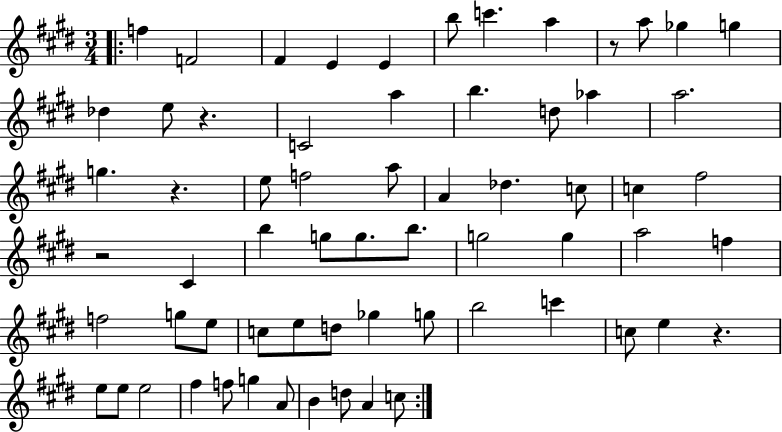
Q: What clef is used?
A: treble